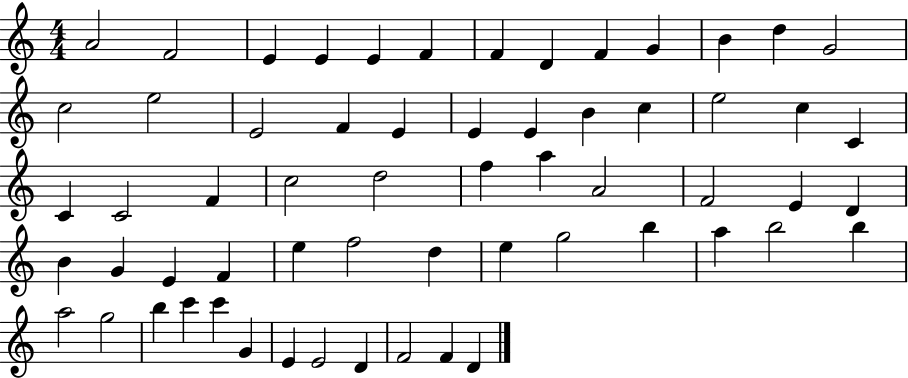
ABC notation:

X:1
T:
M:4/4
L:1/8
K:C
A4 F4 | E2 E2 E2 F2 | F2 D2 F2 G2 | B2 d2 G4 |
c4 e4 | E4 F2 E2 | E2 E2 B2 c2 | e4 c2 C2 |
C2 C4 F2 | c4 d4 | f2 a2 A4 | F4 E2 D2 |
B2 G2 E2 F2 | e2 f4 d2 | e2 g4 b2 | a2 b4 b2 |
a4 g4 | b2 c'2 c'2 G2 | E2 E4 D2 | F4 F2 D2 |]